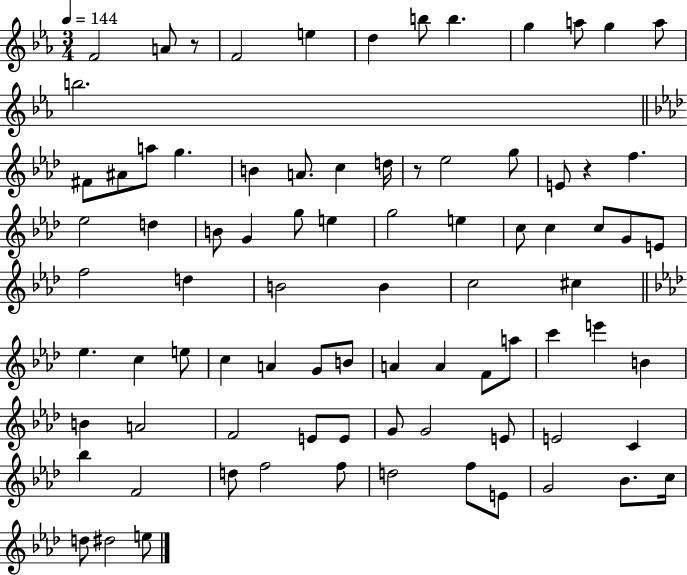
{
  \clef treble
  \numericTimeSignature
  \time 3/4
  \key ees \major
  \tempo 4 = 144
  f'2 a'8 r8 | f'2 e''4 | d''4 b''8 b''4. | g''4 a''8 g''4 a''8 | \break b''2. | \bar "||" \break \key aes \major fis'8 ais'8 a''8 g''4. | b'4 a'8. c''4 d''16 | r8 ees''2 g''8 | e'8 r4 f''4. | \break ees''2 d''4 | b'8 g'4 g''8 e''4 | g''2 e''4 | c''8 c''4 c''8 g'8 e'8 | \break f''2 d''4 | b'2 b'4 | c''2 cis''4 | \bar "||" \break \key f \minor ees''4. c''4 e''8 | c''4 a'4 g'8 b'8 | a'4 a'4 f'8 a''8 | c'''4 e'''4 b'4 | \break b'4 a'2 | f'2 e'8 e'8 | g'8 g'2 e'8 | e'2 c'4 | \break bes''4 f'2 | d''8 f''2 f''8 | d''2 f''8 e'8 | g'2 bes'8. c''16 | \break d''8 dis''2 e''8 | \bar "|."
}